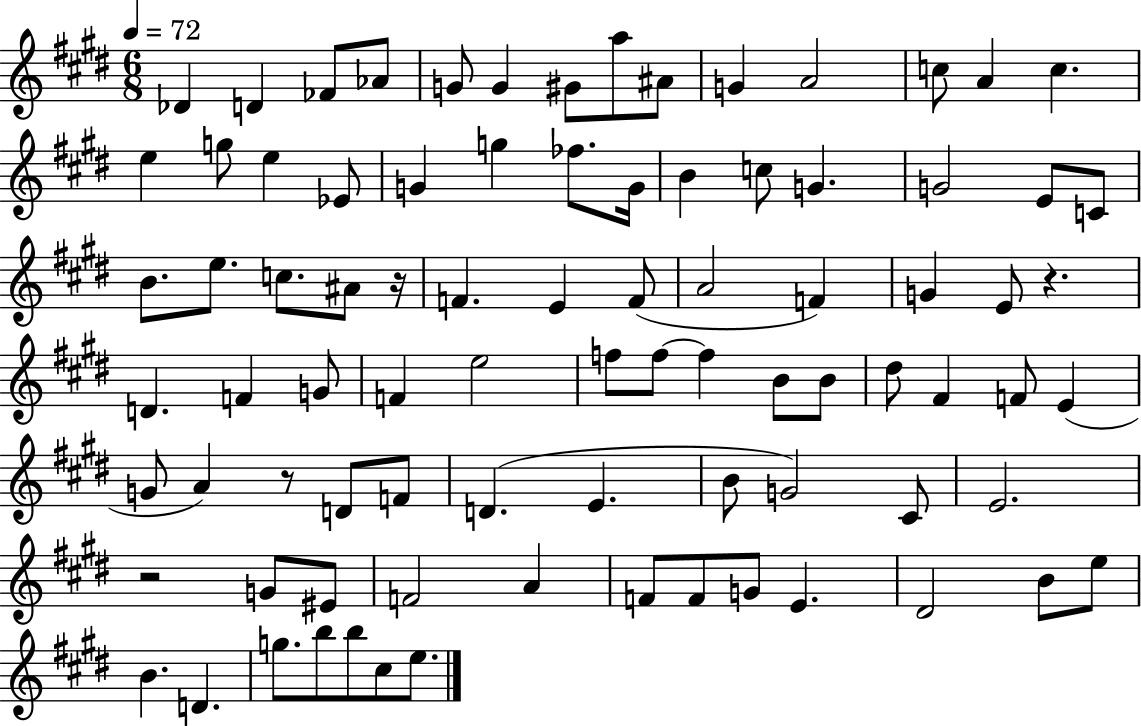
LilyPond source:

{
  \clef treble
  \numericTimeSignature
  \time 6/8
  \key e \major
  \tempo 4 = 72
  des'4 d'4 fes'8 aes'8 | g'8 g'4 gis'8 a''8 ais'8 | g'4 a'2 | c''8 a'4 c''4. | \break e''4 g''8 e''4 ees'8 | g'4 g''4 fes''8. g'16 | b'4 c''8 g'4. | g'2 e'8 c'8 | \break b'8. e''8. c''8. ais'8 r16 | f'4. e'4 f'8( | a'2 f'4) | g'4 e'8 r4. | \break d'4. f'4 g'8 | f'4 e''2 | f''8 f''8~ f''4 b'8 b'8 | dis''8 fis'4 f'8 e'4( | \break g'8 a'4) r8 d'8 f'8 | d'4.( e'4. | b'8 g'2) cis'8 | e'2. | \break r2 g'8 eis'8 | f'2 a'4 | f'8 f'8 g'8 e'4. | dis'2 b'8 e''8 | \break b'4. d'4. | g''8. b''8 b''8 cis''8 e''8. | \bar "|."
}